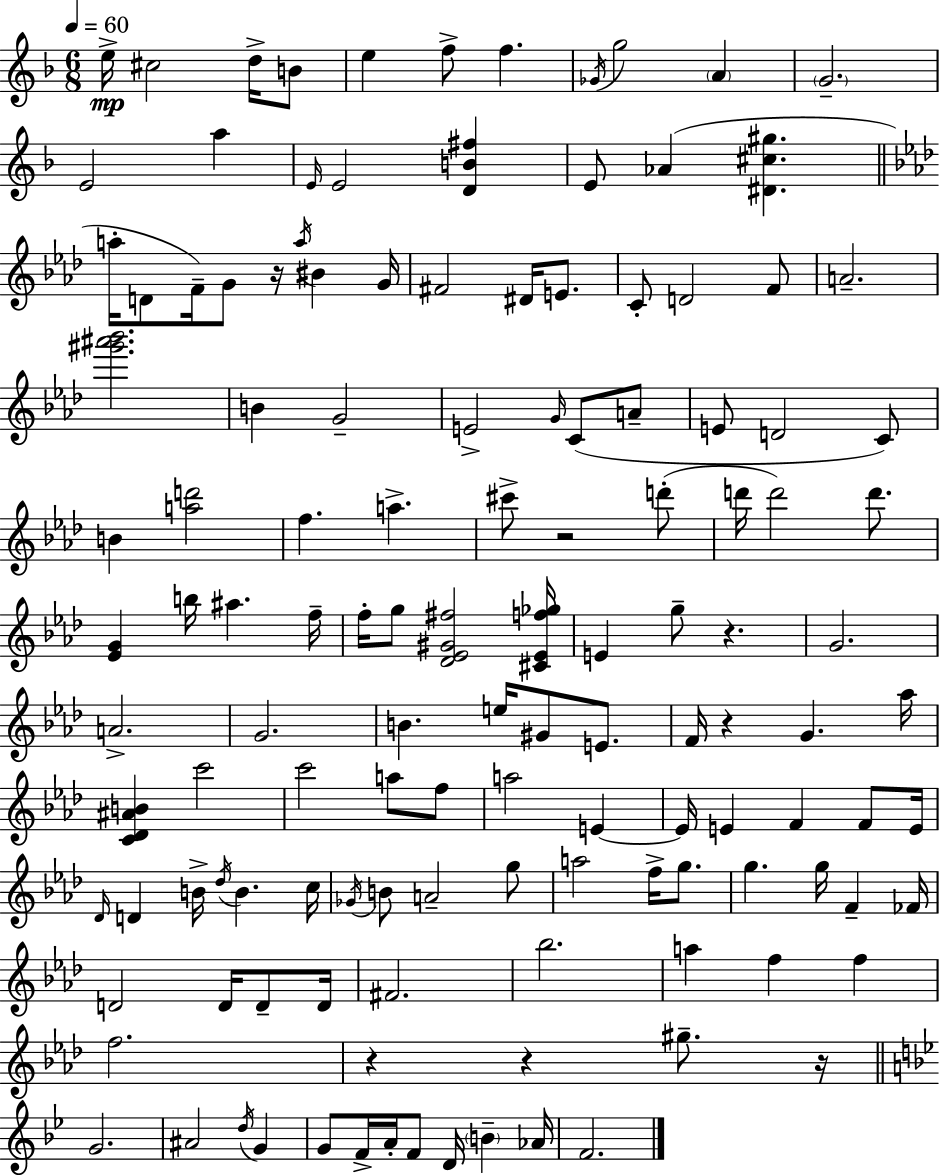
X:1
T:
M:6/8
L:1/8
Q:1/4=60
K:F
!mp!!accent!e/2 ^c4 !accent!d/2 =B | e2 !accent!f f3 | {/_G/2} =g4 A2 | !tenuto!G6 |
E4 a2 | {E/2} E4 [D=B^f]2 | E (_A2 [^D^c^g]3 ||
K:Ab
.=a/2 =D !tenuto!F/2) G z/2 {/=a/2} ^B2 G/2 | ^F4 ^D/2 =E3/2 | .C =D4 F | !tenuto!=A6 |
[^g'^a'b']6 | =B2 !tenuto!G4 | !accent!=E4 {G/2} (C !tenuto!=A | =E =D4 C) |
=B2 [=a=d']4 | f3 !accent!=a3 | !accent!^c' z4 (.=d' | =d'/2 =d'4) =d'3/2 |
[EG]2 =b/2 ^a3 !tenuto!f/2 | .f/2 g [DE^G^f]4 [^CE=f_g]/2 | =E2 !tenuto!g z3 | G6 |
!accent!=A6 | G6 | =B3 =e/2 ^G =E3/2 | F/2 z2 G3 a/2 |
[CD^A=B]2 c'4 | c'4 =a f | =a4 =E2- | =E/2 =E2 F2 F =E/2 |
{D/2} =D2 !accent!=B/2 {/_d/2} =B3 c/2 | {/_G/2} =B !tenuto!=A4 =g | =a4 !accent!f/2 g3/2 | g3 g/2 !tenuto!F2 _F/2 |
=D4 =D/2 !tenuto!=D =D/2 | ^F6 | b6 | =a2 f2 f2 |
f6 | z2 z2 !tenuto!^g3/2 z/2 ||
K:Gm
G6 | ^A4 {/d/2} G2 | G !accent!F/2 .A/2 F D/2 !tenuto!=B2 _A/2 | F6 |]